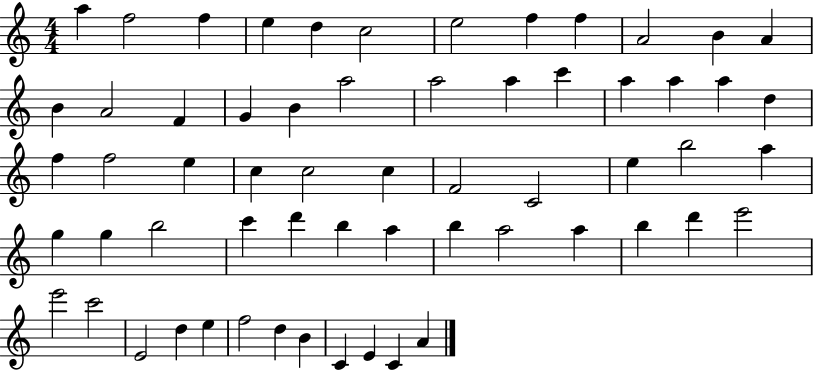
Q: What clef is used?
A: treble